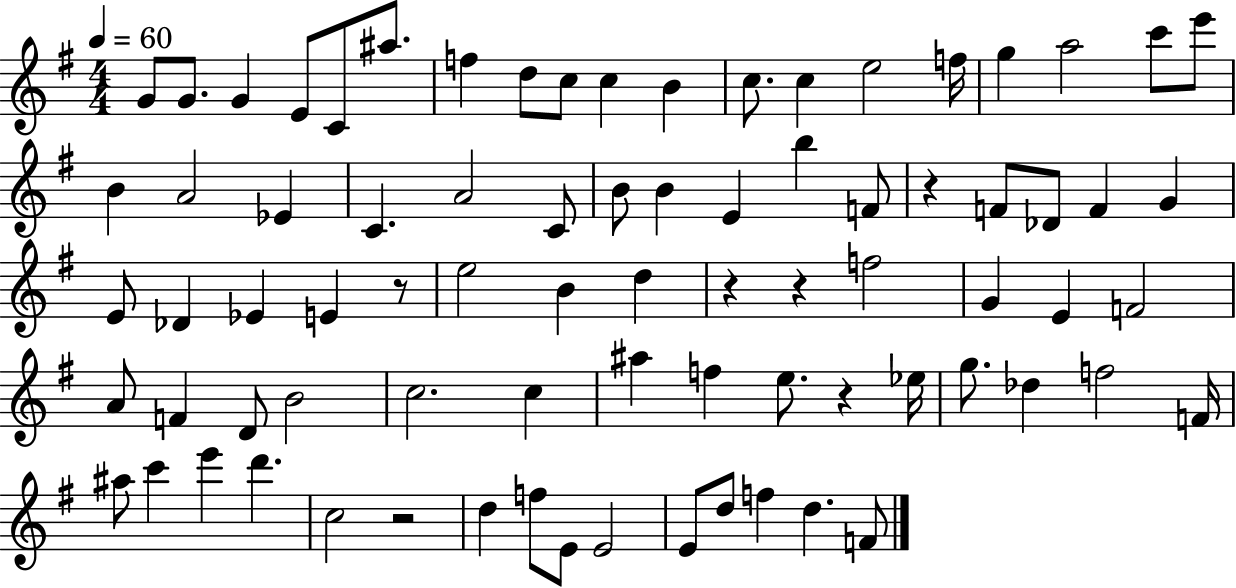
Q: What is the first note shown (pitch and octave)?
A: G4